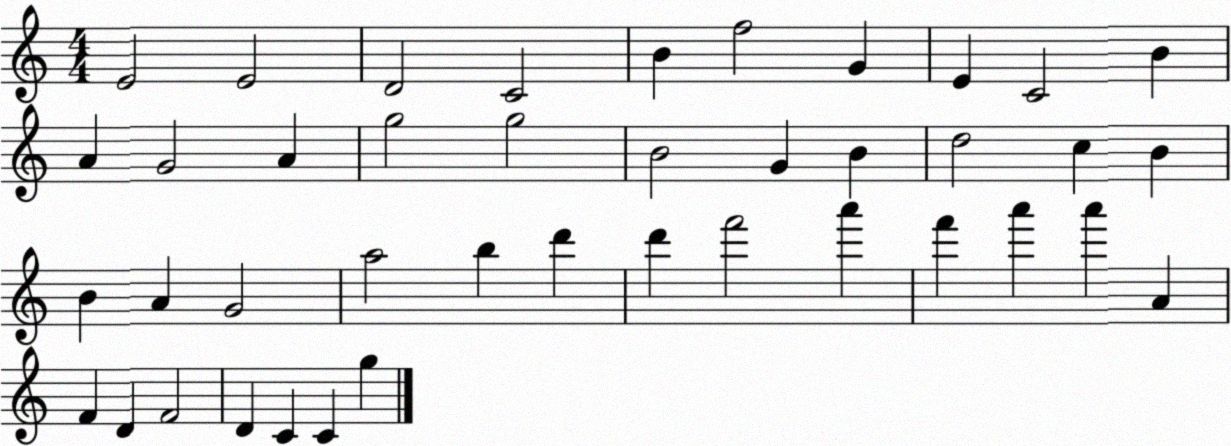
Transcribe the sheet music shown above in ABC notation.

X:1
T:
M:4/4
L:1/8
K:C
E4 E4 | D4 C4 | B2 f4 G2 | E2 C4 B2 |
A2 G4 A2 | g4 g4 | B4 G2 B2 | d4 c2 B2 |
B2 A2 G4 | a4 b2 d'2 | d'2 f'4 a'2 | f'2 a'2 a'2 A2 |
F2 D2 F4 | D2 C2 C2 g2 |]